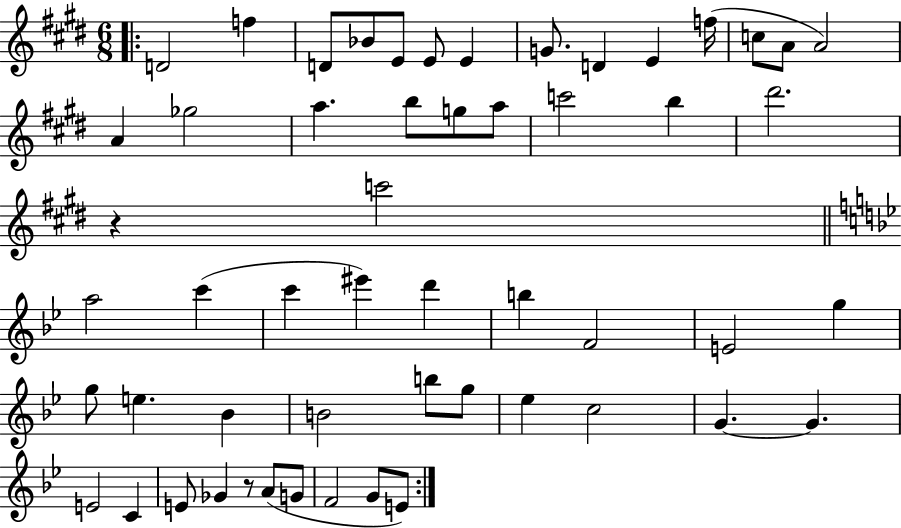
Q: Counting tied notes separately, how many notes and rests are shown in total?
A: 54